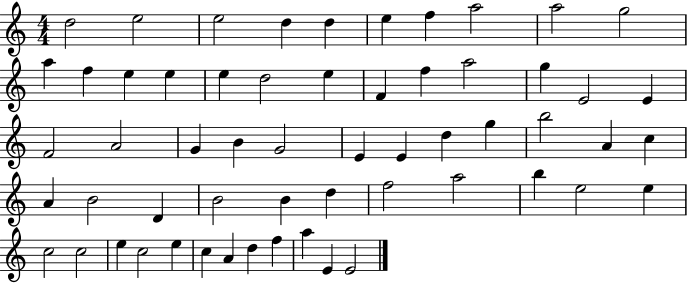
{
  \clef treble
  \numericTimeSignature
  \time 4/4
  \key c \major
  d''2 e''2 | e''2 d''4 d''4 | e''4 f''4 a''2 | a''2 g''2 | \break a''4 f''4 e''4 e''4 | e''4 d''2 e''4 | f'4 f''4 a''2 | g''4 e'2 e'4 | \break f'2 a'2 | g'4 b'4 g'2 | e'4 e'4 d''4 g''4 | b''2 a'4 c''4 | \break a'4 b'2 d'4 | b'2 b'4 d''4 | f''2 a''2 | b''4 e''2 e''4 | \break c''2 c''2 | e''4 c''2 e''4 | c''4 a'4 d''4 f''4 | a''4 e'4 e'2 | \break \bar "|."
}